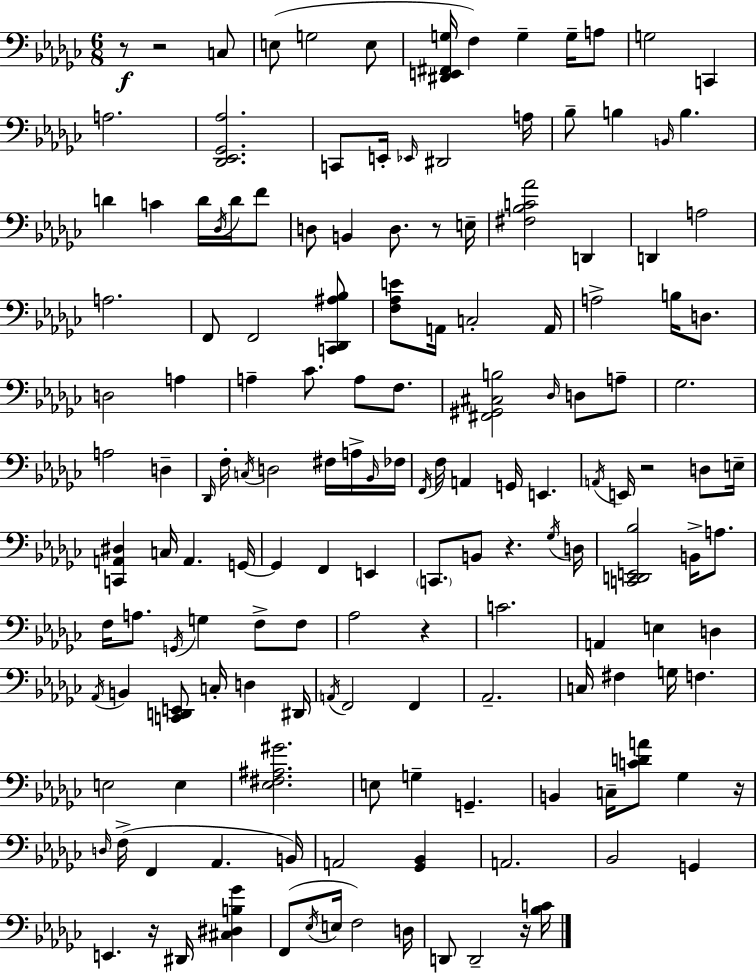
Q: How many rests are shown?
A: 9